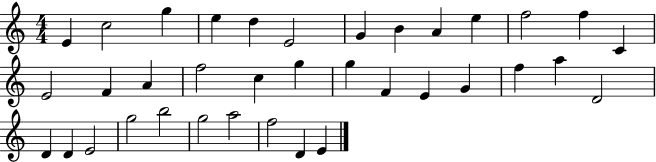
E4/q C5/h G5/q E5/q D5/q E4/h G4/q B4/q A4/q E5/q F5/h F5/q C4/q E4/h F4/q A4/q F5/h C5/q G5/q G5/q F4/q E4/q G4/q F5/q A5/q D4/h D4/q D4/q E4/h G5/h B5/h G5/h A5/h F5/h D4/q E4/q